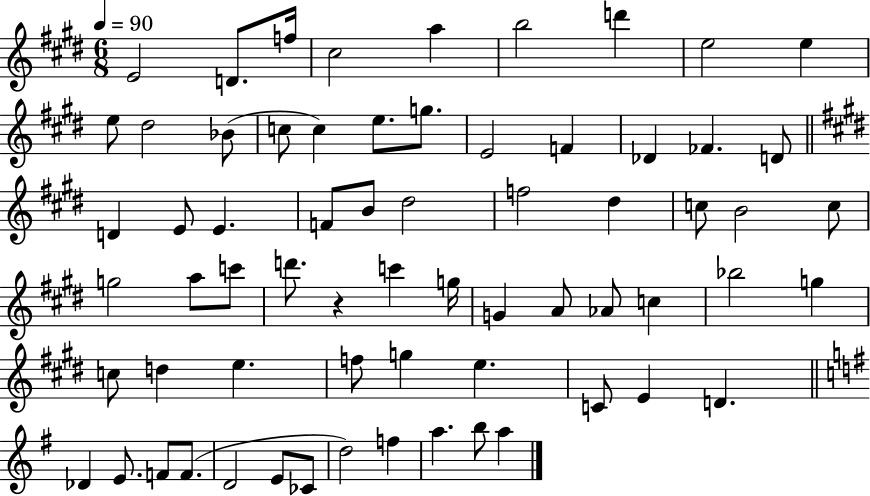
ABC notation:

X:1
T:
M:6/8
L:1/8
Q:1/4=90
K:E
E4 =D3/2 =f/2 | c4 a2 | b4 =d'2 | e4 e2 |
e d4 (_B | =c =c2) e3/2 =g3/2 | E4 =F2 | _D2 _F3 =D ||
K:E
=D2 E E3 | =F B d4 | =f4 d2 | =c B4 =c |
=g4 a =c' | =d'3/2 z2 =c'2 =g/2 | =G2 A _A =c2 | _b4 =g2 |
=c =d2 e3 | =f =g2 e3 | =C E2 =D3 ||
K:G
_D2 E3/2 =F (=F3/2 | D4 E _C | d4) =f2 | a3 b a2 |]